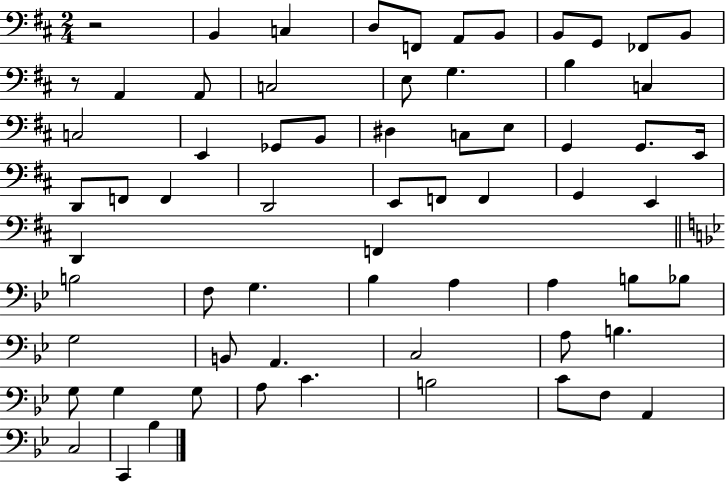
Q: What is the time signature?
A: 2/4